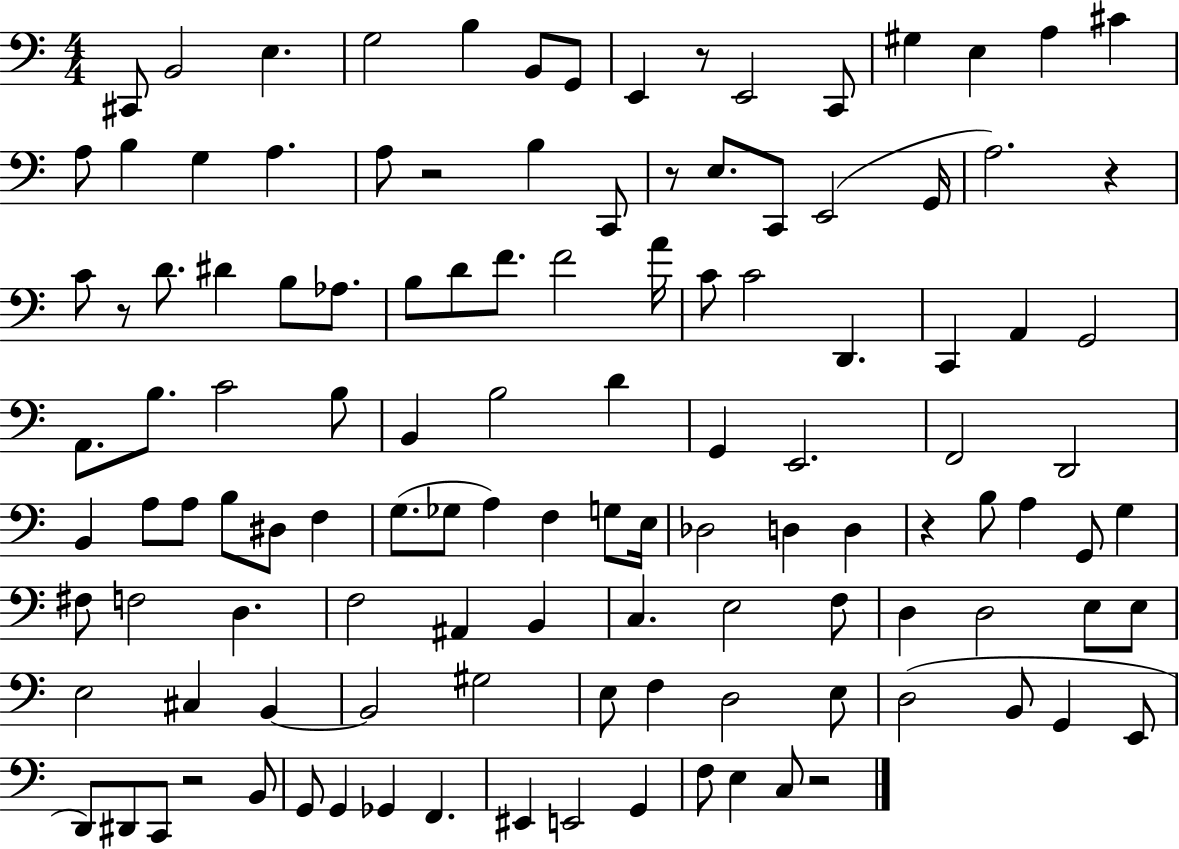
{
  \clef bass
  \numericTimeSignature
  \time 4/4
  \key c \major
  cis,8 b,2 e4. | g2 b4 b,8 g,8 | e,4 r8 e,2 c,8 | gis4 e4 a4 cis'4 | \break a8 b4 g4 a4. | a8 r2 b4 c,8 | r8 e8. c,8 e,2( g,16 | a2.) r4 | \break c'8 r8 d'8. dis'4 b8 aes8. | b8 d'8 f'8. f'2 a'16 | c'8 c'2 d,4. | c,4 a,4 g,2 | \break a,8. b8. c'2 b8 | b,4 b2 d'4 | g,4 e,2. | f,2 d,2 | \break b,4 a8 a8 b8 dis8 f4 | g8.( ges8 a4) f4 g8 e16 | des2 d4 d4 | r4 b8 a4 g,8 g4 | \break fis8 f2 d4. | f2 ais,4 b,4 | c4. e2 f8 | d4 d2 e8 e8 | \break e2 cis4 b,4~ | b,2 gis2 | e8 f4 d2 e8 | d2( b,8 g,4 e,8 | \break d,8) dis,8 c,8 r2 b,8 | g,8 g,4 ges,4 f,4. | eis,4 e,2 g,4 | f8 e4 c8 r2 | \break \bar "|."
}